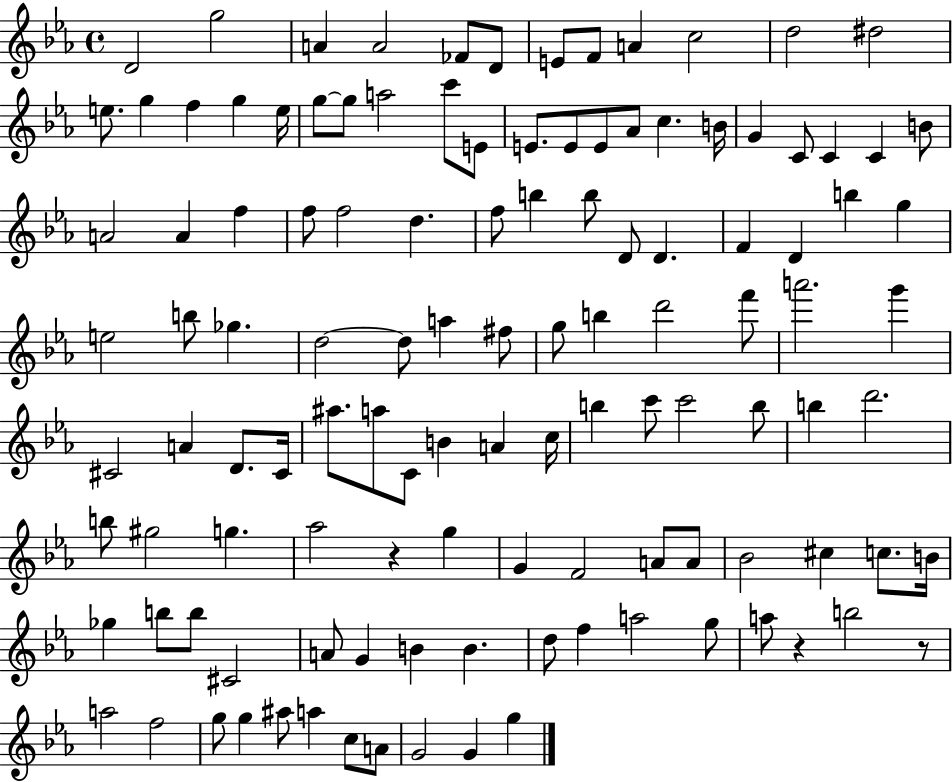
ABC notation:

X:1
T:
M:C
L:1/8
K:Eb
D4 g4 | =A2 =A4 _F D | =E F =A2 c4 | d4 ^d4 |
=e3/2 g2 f2 g2 =e/2 | g- g =a4 c' =E | =E3/2 =E =E A c3 =B/2 | G2 C C2 C2 =B |
=A4 =A2 f2 | f f4 d3 | f =b2 =b D D3 | F2 D2 =b2 g2 |
=e4 =b _g3 | d4- d =a2 ^f | g =b2 d'4 f' | =a'6 g'2 |
^C4 =A2 D3/2 ^C/2 | ^a3/2 =a C =B2 =A2 c/2 | =b2 c' c'4 =b | =b2 d'6 |
=b ^g4 =g3 | a4 z2 g2 | G2 F4 =A =A | B4 ^c2 =c3/2 =B/2 |
_g2 =b =b ^C4 | =A G2 =B2 =B3 | d f2 =a4 g | =a z2 =b4 z |
=a4 f4 | g g2 ^a =a2 c =A | G4 G2 g2 |]